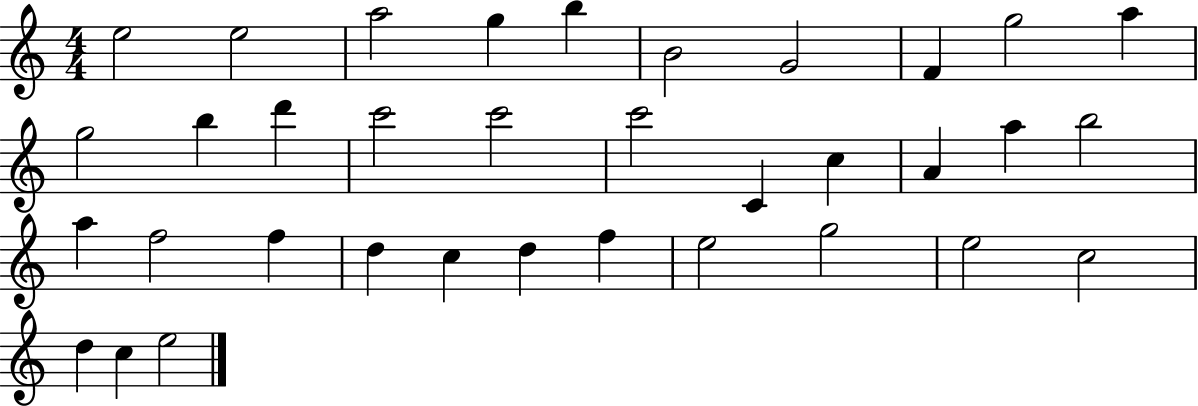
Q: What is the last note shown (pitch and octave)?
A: E5